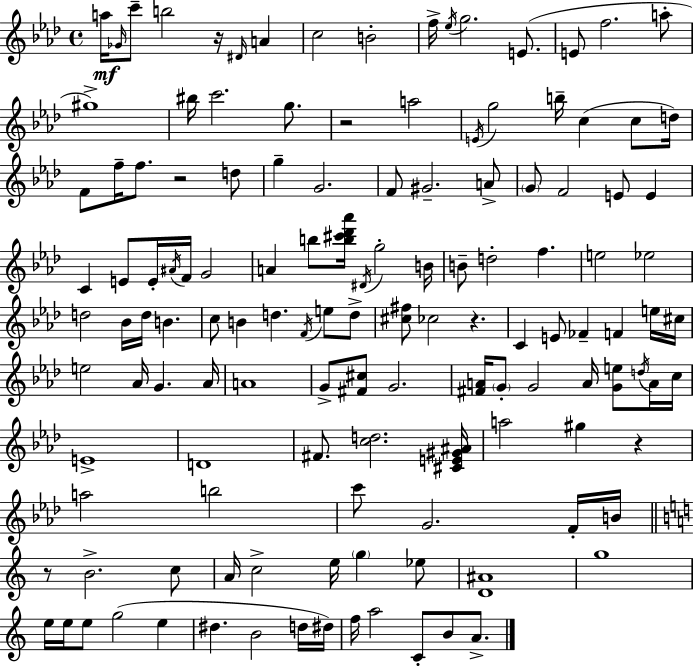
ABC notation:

X:1
T:
M:C
L:1/8
K:Fm
!mf!=a/2 {_G/2} !tenuto!c' =b4 z/2 {^D/2} =A2 | c4 .=B4 | !accent!f/2 {/e/2} g6 (=E3/2 | =E f6 .=a |
!accent!^g8) | ^b/2 c'6 g3/2 | z4 =a4 | {/=E/2} g4 !tenuto!=b/2 (c2 c =d/2) |
F !tenuto!f/2 f3/2 z4 =d | !tenuto!g2 G6 | F !tenuto!^G6 !accent!=A | G F4 =E =E2 |
C2 =E .=E/2 {/^A/2} F/2 G4 | =A2 =b [=b^c'd'_a']/2 {/^D/2} .g4 =B/2 | !tenuto!=B .=d4 f3 | =e4 _e4 |
=d4 B/2 =d/2 =B3 | c =B2 =d3 {/F/2} =e !accent!=d | [^c^f] _c4 z3 | C2 =E !tenuto!_F2 =F2 =e/2 ^c/2 |
=e4 A/2 G3 A/2 | =A8 | !accent!G [^F^c] G6 | [^F=A]/2 .G G4 =A/2 [G=e] {/=d/2} =A/2 c/2 |
!accent!=E8 | =D8 | ^F3/2 [c=d]6 [^C=E^G^A]/2 | =a4 ^g2 z2 |
=a4 =b4 | c' G6 .F/2 =B/2 ||
K:C
z !accent!B6 c | A/2 !accent!c4 e/2 g2 _e | [D^A]8 | g8 |
e/2 e/2 e (g4 e2 | ^d3 B4 =d/2 ^d/2) | f/2 a4 .C B !accent!A3/2 |]